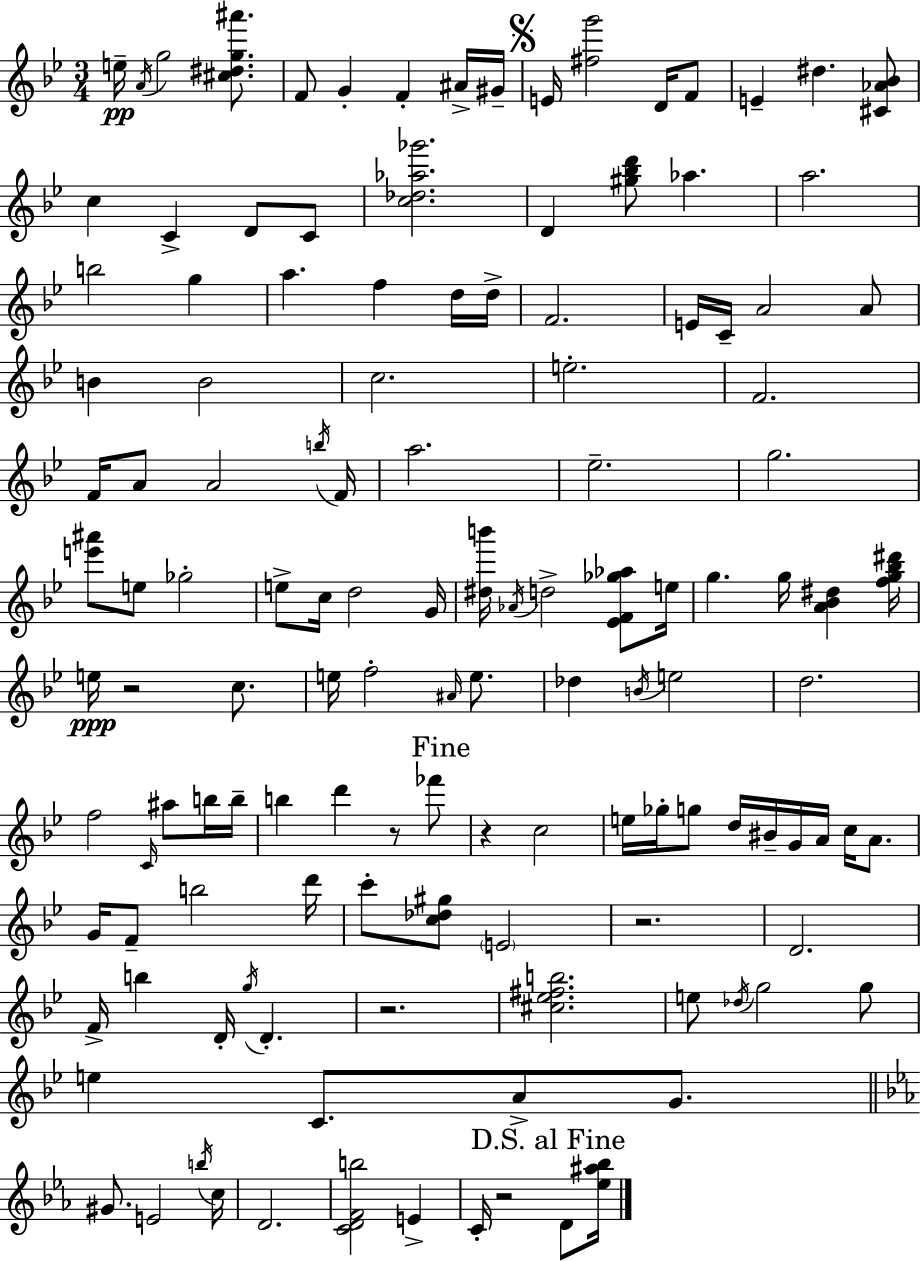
{
  \clef treble
  \numericTimeSignature
  \time 3/4
  \key bes \major
  e''16--\pp \acciaccatura { a'16 } g''2 <cis'' dis'' g'' ais'''>8. | f'8 g'4-. f'4-. ais'16-> gis'16-- | \mark \markup { \musicglyph "scripts.segno" } e'16 <fis'' g'''>2 d'16 f'8 | e'4-- dis''4. <cis' aes' bes'>8 | \break c''4 c'4-> d'8 c'8 | <c'' des'' aes'' ges'''>2. | d'4 <gis'' bes'' d'''>8 aes''4. | a''2. | \break b''2 g''4 | a''4. f''4 d''16 d''16-> | f'2. | e'16 c'16-- a'2 a'8 | \break b'4 b'2 | c''2. | e''2.-. | f'2. | \break f'16 a'8 a'2 \acciaccatura { b''16 } f'16 | a''2. | ees''2.-- | g''2. | \break <e''' ais'''>8 e''8 ges''2-. | e''8-> c''16 d''2 g'16 | <dis'' b'''>16 \acciaccatura { aes'16 } d''2-> <ees' f' ges'' aes''>8 e''16 | g''4. g''16 <a' bes' dis''>4 <f'' g'' bes'' dis'''>16 | \break e''16\ppp r2 c''8. | e''16 f''2-. \grace { ais'16 } e''8. | des''4 \acciaccatura { b'16 } e''2 | d''2. | \break f''2 \grace { c'16 } ais''8 b''16 b''16-- | b''4 d'''4 r8 fes'''8 | \once \override Score.RehearsalMark.break-visibility = #begin-of-line-invisible \once \override Score.RehearsalMark.self-alignment-X = #RIGHT \mark "Fine" r4 c''2 | e''16 ges''16-. g''8 d''16 bis'16-- g'16 a'16 c''16 a'8. | \break g'16 f'8-- b''2 d'''16 | c'''8-. <c'' des'' gis''>8 \parenthesize e'2 | r2. | d'2. | \break f'16-> b''4 d'16-. \acciaccatura { g''16 } d'4.-. | r2. | <cis'' ees'' fis'' b''>2. | e''8 \acciaccatura { des''16 } g''2 g''8 | \break e''4 c'8. a'8-> g'8. | \bar "||" \break \key ees \major gis'8. e'2 \acciaccatura { b''16 } c''16 | d'2. | <c' d' f' b''>2 e'4-> | c'16-. r2 d'8 <ees'' ais'' bes''>16 | \break \once \override Score.RehearsalMark.break-visibility = #begin-of-line-invisible \once \override Score.RehearsalMark.self-alignment-X = #RIGHT \mark "D.S. al Fine" \bar "|."
}